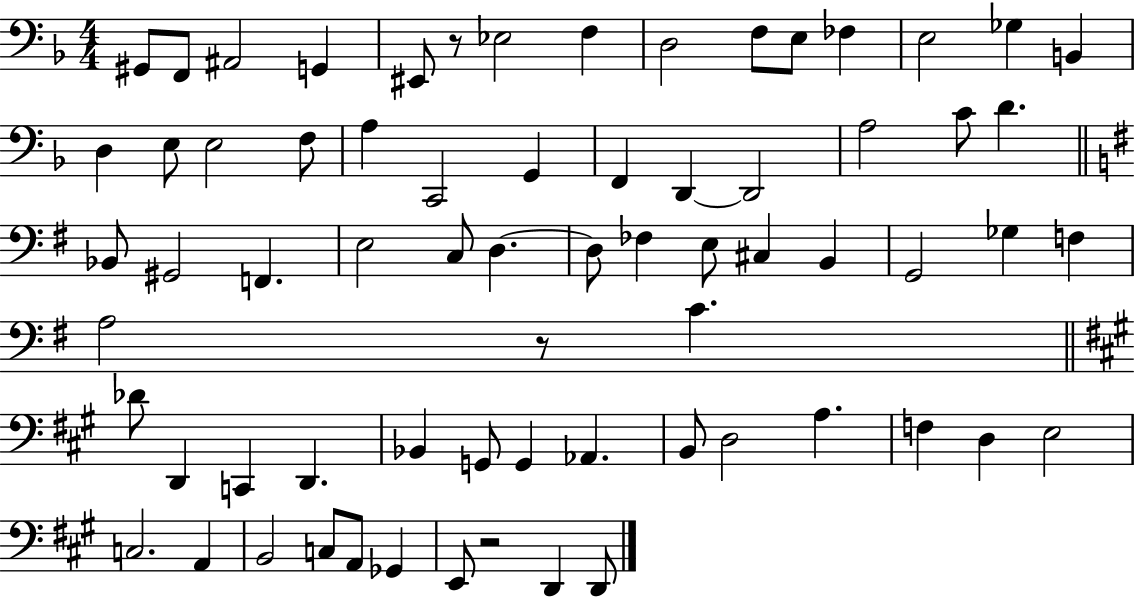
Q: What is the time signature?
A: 4/4